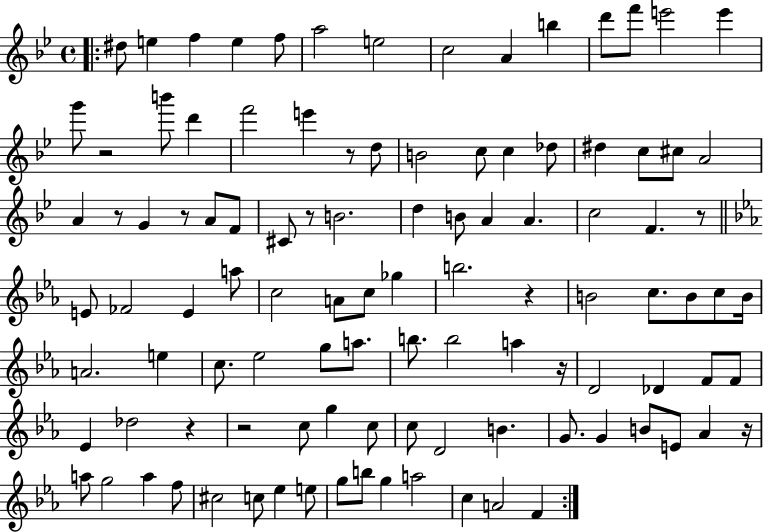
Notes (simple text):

D#5/e E5/q F5/q E5/q F5/e A5/h E5/h C5/h A4/q B5/q D6/e F6/e E6/h E6/q G6/e R/h B6/e D6/q F6/h E6/q R/e D5/e B4/h C5/e C5/q Db5/e D#5/q C5/e C#5/e A4/h A4/q R/e G4/q R/e A4/e F4/e C#4/e R/e B4/h. D5/q B4/e A4/q A4/q. C5/h F4/q. R/e E4/e Fb4/h E4/q A5/e C5/h A4/e C5/e Gb5/q B5/h. R/q B4/h C5/e. B4/e C5/e B4/s A4/h. E5/q C5/e. Eb5/h G5/e A5/e. B5/e. B5/h A5/q R/s D4/h Db4/q F4/e F4/e Eb4/q Db5/h R/q R/h C5/e G5/q C5/e C5/e D4/h B4/q. G4/e. G4/q B4/e E4/e Ab4/q R/s A5/e G5/h A5/q F5/e C#5/h C5/e Eb5/q E5/e G5/e B5/e G5/q A5/h C5/q A4/h F4/q